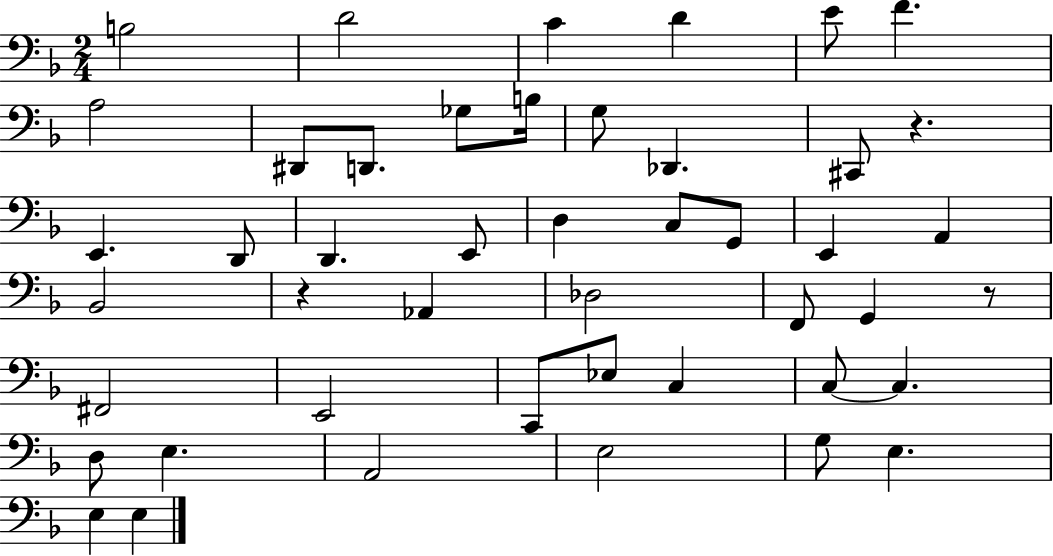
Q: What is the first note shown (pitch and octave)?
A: B3